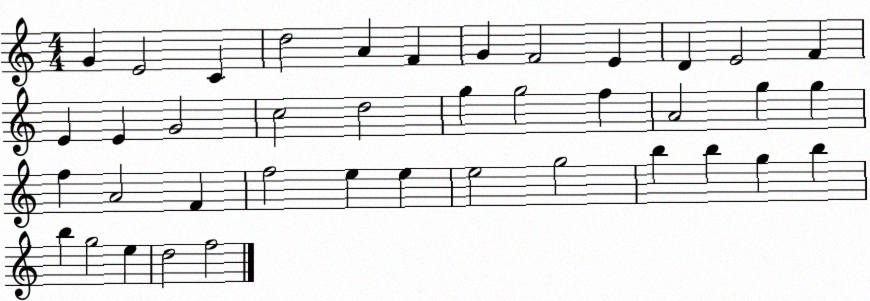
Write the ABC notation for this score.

X:1
T:
M:4/4
L:1/8
K:C
G2 E4 C2 | d4 A2 F2 | G2 F4 E2 | D2 E4 F2 |
E2 E2 G4 | c4 d4 | g2 g4 f2 | A4 g2 g2 |
f2 A4 F2 | f4 e2 e2 | e4 g4 | b2 b2 g2 b2 |
b2 g4 e2 | d4 f4 |]